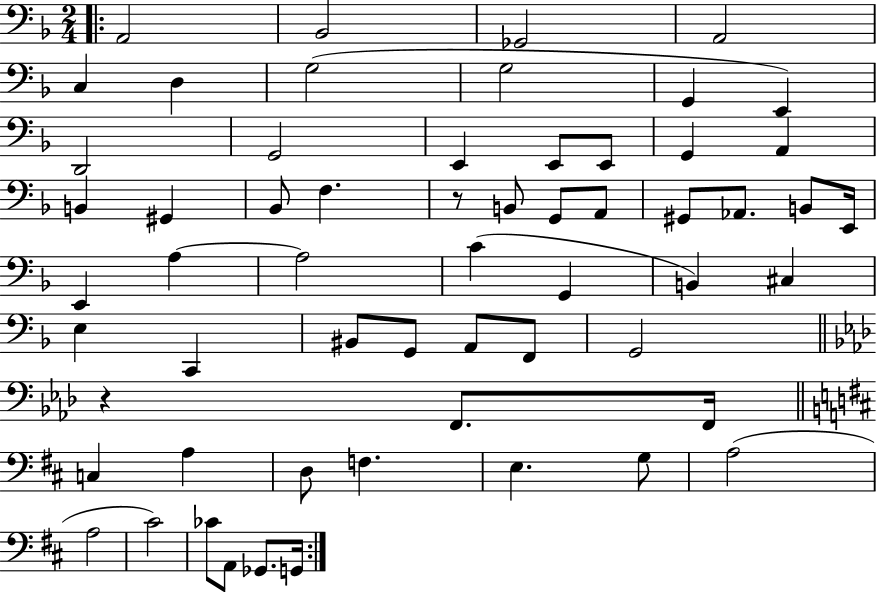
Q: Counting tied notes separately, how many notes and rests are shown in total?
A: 59